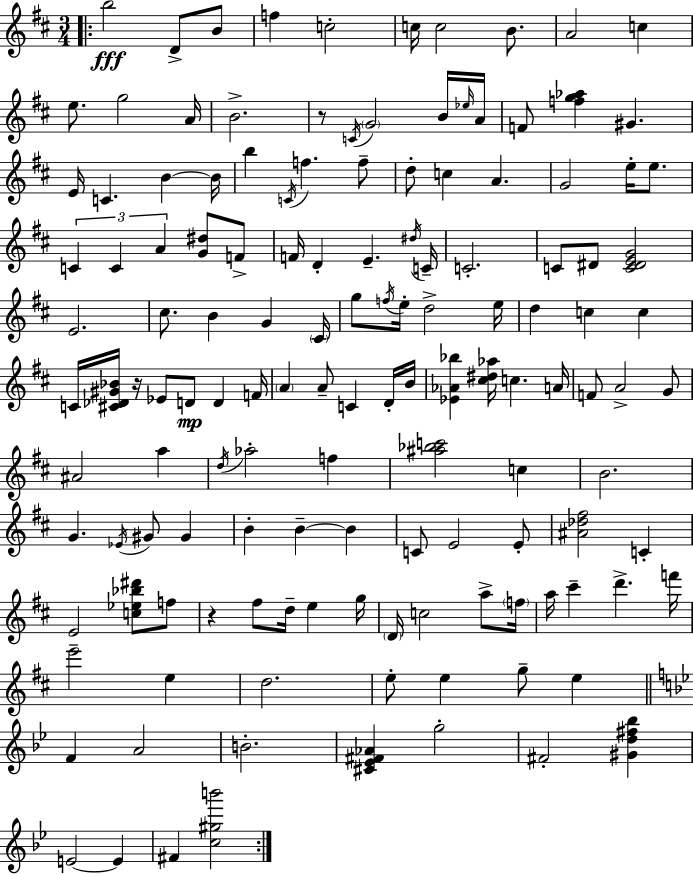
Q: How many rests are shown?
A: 3